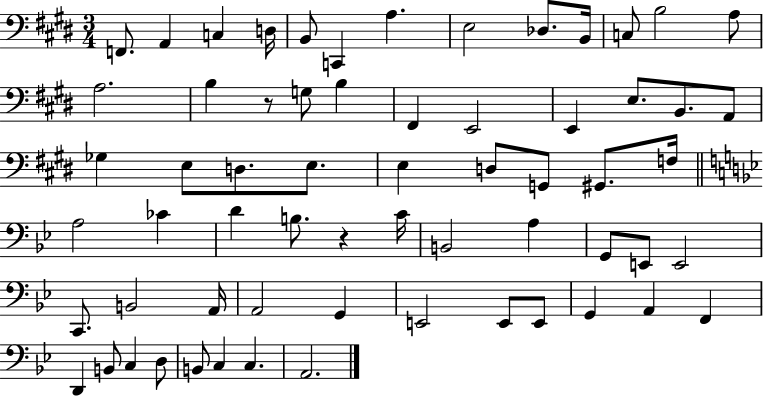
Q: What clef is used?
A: bass